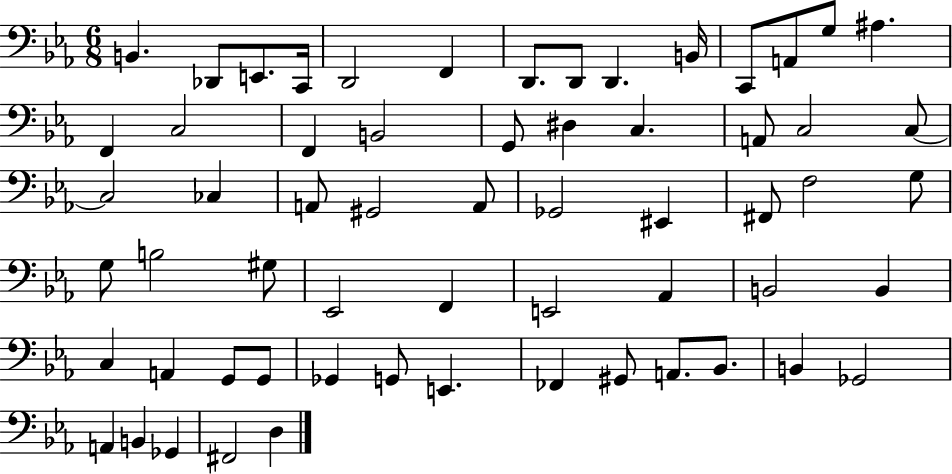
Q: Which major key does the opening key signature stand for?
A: Eb major